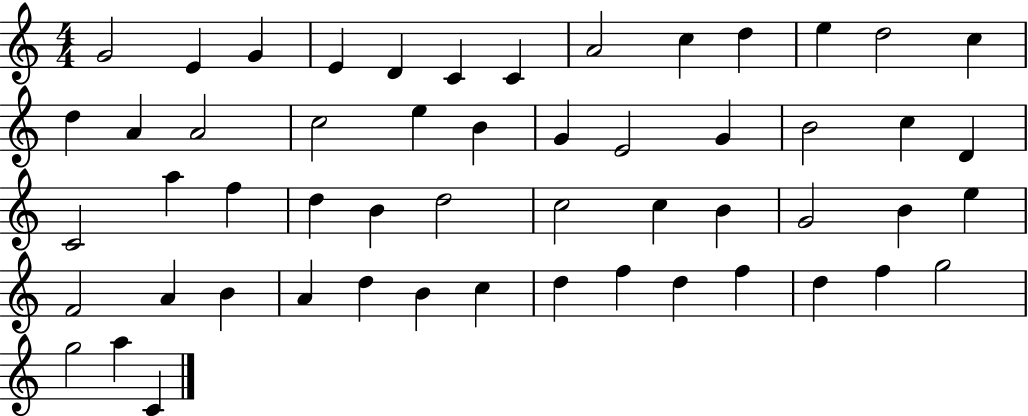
X:1
T:
M:4/4
L:1/8
K:C
G4 E2 G2 | E2 D2 C2 C2 | A4 c2 d2 | e2 d4 c2 |
d2 A2 A4 | c4 e2 B2 | G2 E4 G2 | B4 c2 D2 |
C4 a2 f2 | d2 B2 d4 | c4 c2 B2 | G4 B2 e2 |
F4 A2 B2 | A2 d2 B2 c2 | d2 f2 d2 f2 | d2 f2 g4 |
g4 a2 C2 |]